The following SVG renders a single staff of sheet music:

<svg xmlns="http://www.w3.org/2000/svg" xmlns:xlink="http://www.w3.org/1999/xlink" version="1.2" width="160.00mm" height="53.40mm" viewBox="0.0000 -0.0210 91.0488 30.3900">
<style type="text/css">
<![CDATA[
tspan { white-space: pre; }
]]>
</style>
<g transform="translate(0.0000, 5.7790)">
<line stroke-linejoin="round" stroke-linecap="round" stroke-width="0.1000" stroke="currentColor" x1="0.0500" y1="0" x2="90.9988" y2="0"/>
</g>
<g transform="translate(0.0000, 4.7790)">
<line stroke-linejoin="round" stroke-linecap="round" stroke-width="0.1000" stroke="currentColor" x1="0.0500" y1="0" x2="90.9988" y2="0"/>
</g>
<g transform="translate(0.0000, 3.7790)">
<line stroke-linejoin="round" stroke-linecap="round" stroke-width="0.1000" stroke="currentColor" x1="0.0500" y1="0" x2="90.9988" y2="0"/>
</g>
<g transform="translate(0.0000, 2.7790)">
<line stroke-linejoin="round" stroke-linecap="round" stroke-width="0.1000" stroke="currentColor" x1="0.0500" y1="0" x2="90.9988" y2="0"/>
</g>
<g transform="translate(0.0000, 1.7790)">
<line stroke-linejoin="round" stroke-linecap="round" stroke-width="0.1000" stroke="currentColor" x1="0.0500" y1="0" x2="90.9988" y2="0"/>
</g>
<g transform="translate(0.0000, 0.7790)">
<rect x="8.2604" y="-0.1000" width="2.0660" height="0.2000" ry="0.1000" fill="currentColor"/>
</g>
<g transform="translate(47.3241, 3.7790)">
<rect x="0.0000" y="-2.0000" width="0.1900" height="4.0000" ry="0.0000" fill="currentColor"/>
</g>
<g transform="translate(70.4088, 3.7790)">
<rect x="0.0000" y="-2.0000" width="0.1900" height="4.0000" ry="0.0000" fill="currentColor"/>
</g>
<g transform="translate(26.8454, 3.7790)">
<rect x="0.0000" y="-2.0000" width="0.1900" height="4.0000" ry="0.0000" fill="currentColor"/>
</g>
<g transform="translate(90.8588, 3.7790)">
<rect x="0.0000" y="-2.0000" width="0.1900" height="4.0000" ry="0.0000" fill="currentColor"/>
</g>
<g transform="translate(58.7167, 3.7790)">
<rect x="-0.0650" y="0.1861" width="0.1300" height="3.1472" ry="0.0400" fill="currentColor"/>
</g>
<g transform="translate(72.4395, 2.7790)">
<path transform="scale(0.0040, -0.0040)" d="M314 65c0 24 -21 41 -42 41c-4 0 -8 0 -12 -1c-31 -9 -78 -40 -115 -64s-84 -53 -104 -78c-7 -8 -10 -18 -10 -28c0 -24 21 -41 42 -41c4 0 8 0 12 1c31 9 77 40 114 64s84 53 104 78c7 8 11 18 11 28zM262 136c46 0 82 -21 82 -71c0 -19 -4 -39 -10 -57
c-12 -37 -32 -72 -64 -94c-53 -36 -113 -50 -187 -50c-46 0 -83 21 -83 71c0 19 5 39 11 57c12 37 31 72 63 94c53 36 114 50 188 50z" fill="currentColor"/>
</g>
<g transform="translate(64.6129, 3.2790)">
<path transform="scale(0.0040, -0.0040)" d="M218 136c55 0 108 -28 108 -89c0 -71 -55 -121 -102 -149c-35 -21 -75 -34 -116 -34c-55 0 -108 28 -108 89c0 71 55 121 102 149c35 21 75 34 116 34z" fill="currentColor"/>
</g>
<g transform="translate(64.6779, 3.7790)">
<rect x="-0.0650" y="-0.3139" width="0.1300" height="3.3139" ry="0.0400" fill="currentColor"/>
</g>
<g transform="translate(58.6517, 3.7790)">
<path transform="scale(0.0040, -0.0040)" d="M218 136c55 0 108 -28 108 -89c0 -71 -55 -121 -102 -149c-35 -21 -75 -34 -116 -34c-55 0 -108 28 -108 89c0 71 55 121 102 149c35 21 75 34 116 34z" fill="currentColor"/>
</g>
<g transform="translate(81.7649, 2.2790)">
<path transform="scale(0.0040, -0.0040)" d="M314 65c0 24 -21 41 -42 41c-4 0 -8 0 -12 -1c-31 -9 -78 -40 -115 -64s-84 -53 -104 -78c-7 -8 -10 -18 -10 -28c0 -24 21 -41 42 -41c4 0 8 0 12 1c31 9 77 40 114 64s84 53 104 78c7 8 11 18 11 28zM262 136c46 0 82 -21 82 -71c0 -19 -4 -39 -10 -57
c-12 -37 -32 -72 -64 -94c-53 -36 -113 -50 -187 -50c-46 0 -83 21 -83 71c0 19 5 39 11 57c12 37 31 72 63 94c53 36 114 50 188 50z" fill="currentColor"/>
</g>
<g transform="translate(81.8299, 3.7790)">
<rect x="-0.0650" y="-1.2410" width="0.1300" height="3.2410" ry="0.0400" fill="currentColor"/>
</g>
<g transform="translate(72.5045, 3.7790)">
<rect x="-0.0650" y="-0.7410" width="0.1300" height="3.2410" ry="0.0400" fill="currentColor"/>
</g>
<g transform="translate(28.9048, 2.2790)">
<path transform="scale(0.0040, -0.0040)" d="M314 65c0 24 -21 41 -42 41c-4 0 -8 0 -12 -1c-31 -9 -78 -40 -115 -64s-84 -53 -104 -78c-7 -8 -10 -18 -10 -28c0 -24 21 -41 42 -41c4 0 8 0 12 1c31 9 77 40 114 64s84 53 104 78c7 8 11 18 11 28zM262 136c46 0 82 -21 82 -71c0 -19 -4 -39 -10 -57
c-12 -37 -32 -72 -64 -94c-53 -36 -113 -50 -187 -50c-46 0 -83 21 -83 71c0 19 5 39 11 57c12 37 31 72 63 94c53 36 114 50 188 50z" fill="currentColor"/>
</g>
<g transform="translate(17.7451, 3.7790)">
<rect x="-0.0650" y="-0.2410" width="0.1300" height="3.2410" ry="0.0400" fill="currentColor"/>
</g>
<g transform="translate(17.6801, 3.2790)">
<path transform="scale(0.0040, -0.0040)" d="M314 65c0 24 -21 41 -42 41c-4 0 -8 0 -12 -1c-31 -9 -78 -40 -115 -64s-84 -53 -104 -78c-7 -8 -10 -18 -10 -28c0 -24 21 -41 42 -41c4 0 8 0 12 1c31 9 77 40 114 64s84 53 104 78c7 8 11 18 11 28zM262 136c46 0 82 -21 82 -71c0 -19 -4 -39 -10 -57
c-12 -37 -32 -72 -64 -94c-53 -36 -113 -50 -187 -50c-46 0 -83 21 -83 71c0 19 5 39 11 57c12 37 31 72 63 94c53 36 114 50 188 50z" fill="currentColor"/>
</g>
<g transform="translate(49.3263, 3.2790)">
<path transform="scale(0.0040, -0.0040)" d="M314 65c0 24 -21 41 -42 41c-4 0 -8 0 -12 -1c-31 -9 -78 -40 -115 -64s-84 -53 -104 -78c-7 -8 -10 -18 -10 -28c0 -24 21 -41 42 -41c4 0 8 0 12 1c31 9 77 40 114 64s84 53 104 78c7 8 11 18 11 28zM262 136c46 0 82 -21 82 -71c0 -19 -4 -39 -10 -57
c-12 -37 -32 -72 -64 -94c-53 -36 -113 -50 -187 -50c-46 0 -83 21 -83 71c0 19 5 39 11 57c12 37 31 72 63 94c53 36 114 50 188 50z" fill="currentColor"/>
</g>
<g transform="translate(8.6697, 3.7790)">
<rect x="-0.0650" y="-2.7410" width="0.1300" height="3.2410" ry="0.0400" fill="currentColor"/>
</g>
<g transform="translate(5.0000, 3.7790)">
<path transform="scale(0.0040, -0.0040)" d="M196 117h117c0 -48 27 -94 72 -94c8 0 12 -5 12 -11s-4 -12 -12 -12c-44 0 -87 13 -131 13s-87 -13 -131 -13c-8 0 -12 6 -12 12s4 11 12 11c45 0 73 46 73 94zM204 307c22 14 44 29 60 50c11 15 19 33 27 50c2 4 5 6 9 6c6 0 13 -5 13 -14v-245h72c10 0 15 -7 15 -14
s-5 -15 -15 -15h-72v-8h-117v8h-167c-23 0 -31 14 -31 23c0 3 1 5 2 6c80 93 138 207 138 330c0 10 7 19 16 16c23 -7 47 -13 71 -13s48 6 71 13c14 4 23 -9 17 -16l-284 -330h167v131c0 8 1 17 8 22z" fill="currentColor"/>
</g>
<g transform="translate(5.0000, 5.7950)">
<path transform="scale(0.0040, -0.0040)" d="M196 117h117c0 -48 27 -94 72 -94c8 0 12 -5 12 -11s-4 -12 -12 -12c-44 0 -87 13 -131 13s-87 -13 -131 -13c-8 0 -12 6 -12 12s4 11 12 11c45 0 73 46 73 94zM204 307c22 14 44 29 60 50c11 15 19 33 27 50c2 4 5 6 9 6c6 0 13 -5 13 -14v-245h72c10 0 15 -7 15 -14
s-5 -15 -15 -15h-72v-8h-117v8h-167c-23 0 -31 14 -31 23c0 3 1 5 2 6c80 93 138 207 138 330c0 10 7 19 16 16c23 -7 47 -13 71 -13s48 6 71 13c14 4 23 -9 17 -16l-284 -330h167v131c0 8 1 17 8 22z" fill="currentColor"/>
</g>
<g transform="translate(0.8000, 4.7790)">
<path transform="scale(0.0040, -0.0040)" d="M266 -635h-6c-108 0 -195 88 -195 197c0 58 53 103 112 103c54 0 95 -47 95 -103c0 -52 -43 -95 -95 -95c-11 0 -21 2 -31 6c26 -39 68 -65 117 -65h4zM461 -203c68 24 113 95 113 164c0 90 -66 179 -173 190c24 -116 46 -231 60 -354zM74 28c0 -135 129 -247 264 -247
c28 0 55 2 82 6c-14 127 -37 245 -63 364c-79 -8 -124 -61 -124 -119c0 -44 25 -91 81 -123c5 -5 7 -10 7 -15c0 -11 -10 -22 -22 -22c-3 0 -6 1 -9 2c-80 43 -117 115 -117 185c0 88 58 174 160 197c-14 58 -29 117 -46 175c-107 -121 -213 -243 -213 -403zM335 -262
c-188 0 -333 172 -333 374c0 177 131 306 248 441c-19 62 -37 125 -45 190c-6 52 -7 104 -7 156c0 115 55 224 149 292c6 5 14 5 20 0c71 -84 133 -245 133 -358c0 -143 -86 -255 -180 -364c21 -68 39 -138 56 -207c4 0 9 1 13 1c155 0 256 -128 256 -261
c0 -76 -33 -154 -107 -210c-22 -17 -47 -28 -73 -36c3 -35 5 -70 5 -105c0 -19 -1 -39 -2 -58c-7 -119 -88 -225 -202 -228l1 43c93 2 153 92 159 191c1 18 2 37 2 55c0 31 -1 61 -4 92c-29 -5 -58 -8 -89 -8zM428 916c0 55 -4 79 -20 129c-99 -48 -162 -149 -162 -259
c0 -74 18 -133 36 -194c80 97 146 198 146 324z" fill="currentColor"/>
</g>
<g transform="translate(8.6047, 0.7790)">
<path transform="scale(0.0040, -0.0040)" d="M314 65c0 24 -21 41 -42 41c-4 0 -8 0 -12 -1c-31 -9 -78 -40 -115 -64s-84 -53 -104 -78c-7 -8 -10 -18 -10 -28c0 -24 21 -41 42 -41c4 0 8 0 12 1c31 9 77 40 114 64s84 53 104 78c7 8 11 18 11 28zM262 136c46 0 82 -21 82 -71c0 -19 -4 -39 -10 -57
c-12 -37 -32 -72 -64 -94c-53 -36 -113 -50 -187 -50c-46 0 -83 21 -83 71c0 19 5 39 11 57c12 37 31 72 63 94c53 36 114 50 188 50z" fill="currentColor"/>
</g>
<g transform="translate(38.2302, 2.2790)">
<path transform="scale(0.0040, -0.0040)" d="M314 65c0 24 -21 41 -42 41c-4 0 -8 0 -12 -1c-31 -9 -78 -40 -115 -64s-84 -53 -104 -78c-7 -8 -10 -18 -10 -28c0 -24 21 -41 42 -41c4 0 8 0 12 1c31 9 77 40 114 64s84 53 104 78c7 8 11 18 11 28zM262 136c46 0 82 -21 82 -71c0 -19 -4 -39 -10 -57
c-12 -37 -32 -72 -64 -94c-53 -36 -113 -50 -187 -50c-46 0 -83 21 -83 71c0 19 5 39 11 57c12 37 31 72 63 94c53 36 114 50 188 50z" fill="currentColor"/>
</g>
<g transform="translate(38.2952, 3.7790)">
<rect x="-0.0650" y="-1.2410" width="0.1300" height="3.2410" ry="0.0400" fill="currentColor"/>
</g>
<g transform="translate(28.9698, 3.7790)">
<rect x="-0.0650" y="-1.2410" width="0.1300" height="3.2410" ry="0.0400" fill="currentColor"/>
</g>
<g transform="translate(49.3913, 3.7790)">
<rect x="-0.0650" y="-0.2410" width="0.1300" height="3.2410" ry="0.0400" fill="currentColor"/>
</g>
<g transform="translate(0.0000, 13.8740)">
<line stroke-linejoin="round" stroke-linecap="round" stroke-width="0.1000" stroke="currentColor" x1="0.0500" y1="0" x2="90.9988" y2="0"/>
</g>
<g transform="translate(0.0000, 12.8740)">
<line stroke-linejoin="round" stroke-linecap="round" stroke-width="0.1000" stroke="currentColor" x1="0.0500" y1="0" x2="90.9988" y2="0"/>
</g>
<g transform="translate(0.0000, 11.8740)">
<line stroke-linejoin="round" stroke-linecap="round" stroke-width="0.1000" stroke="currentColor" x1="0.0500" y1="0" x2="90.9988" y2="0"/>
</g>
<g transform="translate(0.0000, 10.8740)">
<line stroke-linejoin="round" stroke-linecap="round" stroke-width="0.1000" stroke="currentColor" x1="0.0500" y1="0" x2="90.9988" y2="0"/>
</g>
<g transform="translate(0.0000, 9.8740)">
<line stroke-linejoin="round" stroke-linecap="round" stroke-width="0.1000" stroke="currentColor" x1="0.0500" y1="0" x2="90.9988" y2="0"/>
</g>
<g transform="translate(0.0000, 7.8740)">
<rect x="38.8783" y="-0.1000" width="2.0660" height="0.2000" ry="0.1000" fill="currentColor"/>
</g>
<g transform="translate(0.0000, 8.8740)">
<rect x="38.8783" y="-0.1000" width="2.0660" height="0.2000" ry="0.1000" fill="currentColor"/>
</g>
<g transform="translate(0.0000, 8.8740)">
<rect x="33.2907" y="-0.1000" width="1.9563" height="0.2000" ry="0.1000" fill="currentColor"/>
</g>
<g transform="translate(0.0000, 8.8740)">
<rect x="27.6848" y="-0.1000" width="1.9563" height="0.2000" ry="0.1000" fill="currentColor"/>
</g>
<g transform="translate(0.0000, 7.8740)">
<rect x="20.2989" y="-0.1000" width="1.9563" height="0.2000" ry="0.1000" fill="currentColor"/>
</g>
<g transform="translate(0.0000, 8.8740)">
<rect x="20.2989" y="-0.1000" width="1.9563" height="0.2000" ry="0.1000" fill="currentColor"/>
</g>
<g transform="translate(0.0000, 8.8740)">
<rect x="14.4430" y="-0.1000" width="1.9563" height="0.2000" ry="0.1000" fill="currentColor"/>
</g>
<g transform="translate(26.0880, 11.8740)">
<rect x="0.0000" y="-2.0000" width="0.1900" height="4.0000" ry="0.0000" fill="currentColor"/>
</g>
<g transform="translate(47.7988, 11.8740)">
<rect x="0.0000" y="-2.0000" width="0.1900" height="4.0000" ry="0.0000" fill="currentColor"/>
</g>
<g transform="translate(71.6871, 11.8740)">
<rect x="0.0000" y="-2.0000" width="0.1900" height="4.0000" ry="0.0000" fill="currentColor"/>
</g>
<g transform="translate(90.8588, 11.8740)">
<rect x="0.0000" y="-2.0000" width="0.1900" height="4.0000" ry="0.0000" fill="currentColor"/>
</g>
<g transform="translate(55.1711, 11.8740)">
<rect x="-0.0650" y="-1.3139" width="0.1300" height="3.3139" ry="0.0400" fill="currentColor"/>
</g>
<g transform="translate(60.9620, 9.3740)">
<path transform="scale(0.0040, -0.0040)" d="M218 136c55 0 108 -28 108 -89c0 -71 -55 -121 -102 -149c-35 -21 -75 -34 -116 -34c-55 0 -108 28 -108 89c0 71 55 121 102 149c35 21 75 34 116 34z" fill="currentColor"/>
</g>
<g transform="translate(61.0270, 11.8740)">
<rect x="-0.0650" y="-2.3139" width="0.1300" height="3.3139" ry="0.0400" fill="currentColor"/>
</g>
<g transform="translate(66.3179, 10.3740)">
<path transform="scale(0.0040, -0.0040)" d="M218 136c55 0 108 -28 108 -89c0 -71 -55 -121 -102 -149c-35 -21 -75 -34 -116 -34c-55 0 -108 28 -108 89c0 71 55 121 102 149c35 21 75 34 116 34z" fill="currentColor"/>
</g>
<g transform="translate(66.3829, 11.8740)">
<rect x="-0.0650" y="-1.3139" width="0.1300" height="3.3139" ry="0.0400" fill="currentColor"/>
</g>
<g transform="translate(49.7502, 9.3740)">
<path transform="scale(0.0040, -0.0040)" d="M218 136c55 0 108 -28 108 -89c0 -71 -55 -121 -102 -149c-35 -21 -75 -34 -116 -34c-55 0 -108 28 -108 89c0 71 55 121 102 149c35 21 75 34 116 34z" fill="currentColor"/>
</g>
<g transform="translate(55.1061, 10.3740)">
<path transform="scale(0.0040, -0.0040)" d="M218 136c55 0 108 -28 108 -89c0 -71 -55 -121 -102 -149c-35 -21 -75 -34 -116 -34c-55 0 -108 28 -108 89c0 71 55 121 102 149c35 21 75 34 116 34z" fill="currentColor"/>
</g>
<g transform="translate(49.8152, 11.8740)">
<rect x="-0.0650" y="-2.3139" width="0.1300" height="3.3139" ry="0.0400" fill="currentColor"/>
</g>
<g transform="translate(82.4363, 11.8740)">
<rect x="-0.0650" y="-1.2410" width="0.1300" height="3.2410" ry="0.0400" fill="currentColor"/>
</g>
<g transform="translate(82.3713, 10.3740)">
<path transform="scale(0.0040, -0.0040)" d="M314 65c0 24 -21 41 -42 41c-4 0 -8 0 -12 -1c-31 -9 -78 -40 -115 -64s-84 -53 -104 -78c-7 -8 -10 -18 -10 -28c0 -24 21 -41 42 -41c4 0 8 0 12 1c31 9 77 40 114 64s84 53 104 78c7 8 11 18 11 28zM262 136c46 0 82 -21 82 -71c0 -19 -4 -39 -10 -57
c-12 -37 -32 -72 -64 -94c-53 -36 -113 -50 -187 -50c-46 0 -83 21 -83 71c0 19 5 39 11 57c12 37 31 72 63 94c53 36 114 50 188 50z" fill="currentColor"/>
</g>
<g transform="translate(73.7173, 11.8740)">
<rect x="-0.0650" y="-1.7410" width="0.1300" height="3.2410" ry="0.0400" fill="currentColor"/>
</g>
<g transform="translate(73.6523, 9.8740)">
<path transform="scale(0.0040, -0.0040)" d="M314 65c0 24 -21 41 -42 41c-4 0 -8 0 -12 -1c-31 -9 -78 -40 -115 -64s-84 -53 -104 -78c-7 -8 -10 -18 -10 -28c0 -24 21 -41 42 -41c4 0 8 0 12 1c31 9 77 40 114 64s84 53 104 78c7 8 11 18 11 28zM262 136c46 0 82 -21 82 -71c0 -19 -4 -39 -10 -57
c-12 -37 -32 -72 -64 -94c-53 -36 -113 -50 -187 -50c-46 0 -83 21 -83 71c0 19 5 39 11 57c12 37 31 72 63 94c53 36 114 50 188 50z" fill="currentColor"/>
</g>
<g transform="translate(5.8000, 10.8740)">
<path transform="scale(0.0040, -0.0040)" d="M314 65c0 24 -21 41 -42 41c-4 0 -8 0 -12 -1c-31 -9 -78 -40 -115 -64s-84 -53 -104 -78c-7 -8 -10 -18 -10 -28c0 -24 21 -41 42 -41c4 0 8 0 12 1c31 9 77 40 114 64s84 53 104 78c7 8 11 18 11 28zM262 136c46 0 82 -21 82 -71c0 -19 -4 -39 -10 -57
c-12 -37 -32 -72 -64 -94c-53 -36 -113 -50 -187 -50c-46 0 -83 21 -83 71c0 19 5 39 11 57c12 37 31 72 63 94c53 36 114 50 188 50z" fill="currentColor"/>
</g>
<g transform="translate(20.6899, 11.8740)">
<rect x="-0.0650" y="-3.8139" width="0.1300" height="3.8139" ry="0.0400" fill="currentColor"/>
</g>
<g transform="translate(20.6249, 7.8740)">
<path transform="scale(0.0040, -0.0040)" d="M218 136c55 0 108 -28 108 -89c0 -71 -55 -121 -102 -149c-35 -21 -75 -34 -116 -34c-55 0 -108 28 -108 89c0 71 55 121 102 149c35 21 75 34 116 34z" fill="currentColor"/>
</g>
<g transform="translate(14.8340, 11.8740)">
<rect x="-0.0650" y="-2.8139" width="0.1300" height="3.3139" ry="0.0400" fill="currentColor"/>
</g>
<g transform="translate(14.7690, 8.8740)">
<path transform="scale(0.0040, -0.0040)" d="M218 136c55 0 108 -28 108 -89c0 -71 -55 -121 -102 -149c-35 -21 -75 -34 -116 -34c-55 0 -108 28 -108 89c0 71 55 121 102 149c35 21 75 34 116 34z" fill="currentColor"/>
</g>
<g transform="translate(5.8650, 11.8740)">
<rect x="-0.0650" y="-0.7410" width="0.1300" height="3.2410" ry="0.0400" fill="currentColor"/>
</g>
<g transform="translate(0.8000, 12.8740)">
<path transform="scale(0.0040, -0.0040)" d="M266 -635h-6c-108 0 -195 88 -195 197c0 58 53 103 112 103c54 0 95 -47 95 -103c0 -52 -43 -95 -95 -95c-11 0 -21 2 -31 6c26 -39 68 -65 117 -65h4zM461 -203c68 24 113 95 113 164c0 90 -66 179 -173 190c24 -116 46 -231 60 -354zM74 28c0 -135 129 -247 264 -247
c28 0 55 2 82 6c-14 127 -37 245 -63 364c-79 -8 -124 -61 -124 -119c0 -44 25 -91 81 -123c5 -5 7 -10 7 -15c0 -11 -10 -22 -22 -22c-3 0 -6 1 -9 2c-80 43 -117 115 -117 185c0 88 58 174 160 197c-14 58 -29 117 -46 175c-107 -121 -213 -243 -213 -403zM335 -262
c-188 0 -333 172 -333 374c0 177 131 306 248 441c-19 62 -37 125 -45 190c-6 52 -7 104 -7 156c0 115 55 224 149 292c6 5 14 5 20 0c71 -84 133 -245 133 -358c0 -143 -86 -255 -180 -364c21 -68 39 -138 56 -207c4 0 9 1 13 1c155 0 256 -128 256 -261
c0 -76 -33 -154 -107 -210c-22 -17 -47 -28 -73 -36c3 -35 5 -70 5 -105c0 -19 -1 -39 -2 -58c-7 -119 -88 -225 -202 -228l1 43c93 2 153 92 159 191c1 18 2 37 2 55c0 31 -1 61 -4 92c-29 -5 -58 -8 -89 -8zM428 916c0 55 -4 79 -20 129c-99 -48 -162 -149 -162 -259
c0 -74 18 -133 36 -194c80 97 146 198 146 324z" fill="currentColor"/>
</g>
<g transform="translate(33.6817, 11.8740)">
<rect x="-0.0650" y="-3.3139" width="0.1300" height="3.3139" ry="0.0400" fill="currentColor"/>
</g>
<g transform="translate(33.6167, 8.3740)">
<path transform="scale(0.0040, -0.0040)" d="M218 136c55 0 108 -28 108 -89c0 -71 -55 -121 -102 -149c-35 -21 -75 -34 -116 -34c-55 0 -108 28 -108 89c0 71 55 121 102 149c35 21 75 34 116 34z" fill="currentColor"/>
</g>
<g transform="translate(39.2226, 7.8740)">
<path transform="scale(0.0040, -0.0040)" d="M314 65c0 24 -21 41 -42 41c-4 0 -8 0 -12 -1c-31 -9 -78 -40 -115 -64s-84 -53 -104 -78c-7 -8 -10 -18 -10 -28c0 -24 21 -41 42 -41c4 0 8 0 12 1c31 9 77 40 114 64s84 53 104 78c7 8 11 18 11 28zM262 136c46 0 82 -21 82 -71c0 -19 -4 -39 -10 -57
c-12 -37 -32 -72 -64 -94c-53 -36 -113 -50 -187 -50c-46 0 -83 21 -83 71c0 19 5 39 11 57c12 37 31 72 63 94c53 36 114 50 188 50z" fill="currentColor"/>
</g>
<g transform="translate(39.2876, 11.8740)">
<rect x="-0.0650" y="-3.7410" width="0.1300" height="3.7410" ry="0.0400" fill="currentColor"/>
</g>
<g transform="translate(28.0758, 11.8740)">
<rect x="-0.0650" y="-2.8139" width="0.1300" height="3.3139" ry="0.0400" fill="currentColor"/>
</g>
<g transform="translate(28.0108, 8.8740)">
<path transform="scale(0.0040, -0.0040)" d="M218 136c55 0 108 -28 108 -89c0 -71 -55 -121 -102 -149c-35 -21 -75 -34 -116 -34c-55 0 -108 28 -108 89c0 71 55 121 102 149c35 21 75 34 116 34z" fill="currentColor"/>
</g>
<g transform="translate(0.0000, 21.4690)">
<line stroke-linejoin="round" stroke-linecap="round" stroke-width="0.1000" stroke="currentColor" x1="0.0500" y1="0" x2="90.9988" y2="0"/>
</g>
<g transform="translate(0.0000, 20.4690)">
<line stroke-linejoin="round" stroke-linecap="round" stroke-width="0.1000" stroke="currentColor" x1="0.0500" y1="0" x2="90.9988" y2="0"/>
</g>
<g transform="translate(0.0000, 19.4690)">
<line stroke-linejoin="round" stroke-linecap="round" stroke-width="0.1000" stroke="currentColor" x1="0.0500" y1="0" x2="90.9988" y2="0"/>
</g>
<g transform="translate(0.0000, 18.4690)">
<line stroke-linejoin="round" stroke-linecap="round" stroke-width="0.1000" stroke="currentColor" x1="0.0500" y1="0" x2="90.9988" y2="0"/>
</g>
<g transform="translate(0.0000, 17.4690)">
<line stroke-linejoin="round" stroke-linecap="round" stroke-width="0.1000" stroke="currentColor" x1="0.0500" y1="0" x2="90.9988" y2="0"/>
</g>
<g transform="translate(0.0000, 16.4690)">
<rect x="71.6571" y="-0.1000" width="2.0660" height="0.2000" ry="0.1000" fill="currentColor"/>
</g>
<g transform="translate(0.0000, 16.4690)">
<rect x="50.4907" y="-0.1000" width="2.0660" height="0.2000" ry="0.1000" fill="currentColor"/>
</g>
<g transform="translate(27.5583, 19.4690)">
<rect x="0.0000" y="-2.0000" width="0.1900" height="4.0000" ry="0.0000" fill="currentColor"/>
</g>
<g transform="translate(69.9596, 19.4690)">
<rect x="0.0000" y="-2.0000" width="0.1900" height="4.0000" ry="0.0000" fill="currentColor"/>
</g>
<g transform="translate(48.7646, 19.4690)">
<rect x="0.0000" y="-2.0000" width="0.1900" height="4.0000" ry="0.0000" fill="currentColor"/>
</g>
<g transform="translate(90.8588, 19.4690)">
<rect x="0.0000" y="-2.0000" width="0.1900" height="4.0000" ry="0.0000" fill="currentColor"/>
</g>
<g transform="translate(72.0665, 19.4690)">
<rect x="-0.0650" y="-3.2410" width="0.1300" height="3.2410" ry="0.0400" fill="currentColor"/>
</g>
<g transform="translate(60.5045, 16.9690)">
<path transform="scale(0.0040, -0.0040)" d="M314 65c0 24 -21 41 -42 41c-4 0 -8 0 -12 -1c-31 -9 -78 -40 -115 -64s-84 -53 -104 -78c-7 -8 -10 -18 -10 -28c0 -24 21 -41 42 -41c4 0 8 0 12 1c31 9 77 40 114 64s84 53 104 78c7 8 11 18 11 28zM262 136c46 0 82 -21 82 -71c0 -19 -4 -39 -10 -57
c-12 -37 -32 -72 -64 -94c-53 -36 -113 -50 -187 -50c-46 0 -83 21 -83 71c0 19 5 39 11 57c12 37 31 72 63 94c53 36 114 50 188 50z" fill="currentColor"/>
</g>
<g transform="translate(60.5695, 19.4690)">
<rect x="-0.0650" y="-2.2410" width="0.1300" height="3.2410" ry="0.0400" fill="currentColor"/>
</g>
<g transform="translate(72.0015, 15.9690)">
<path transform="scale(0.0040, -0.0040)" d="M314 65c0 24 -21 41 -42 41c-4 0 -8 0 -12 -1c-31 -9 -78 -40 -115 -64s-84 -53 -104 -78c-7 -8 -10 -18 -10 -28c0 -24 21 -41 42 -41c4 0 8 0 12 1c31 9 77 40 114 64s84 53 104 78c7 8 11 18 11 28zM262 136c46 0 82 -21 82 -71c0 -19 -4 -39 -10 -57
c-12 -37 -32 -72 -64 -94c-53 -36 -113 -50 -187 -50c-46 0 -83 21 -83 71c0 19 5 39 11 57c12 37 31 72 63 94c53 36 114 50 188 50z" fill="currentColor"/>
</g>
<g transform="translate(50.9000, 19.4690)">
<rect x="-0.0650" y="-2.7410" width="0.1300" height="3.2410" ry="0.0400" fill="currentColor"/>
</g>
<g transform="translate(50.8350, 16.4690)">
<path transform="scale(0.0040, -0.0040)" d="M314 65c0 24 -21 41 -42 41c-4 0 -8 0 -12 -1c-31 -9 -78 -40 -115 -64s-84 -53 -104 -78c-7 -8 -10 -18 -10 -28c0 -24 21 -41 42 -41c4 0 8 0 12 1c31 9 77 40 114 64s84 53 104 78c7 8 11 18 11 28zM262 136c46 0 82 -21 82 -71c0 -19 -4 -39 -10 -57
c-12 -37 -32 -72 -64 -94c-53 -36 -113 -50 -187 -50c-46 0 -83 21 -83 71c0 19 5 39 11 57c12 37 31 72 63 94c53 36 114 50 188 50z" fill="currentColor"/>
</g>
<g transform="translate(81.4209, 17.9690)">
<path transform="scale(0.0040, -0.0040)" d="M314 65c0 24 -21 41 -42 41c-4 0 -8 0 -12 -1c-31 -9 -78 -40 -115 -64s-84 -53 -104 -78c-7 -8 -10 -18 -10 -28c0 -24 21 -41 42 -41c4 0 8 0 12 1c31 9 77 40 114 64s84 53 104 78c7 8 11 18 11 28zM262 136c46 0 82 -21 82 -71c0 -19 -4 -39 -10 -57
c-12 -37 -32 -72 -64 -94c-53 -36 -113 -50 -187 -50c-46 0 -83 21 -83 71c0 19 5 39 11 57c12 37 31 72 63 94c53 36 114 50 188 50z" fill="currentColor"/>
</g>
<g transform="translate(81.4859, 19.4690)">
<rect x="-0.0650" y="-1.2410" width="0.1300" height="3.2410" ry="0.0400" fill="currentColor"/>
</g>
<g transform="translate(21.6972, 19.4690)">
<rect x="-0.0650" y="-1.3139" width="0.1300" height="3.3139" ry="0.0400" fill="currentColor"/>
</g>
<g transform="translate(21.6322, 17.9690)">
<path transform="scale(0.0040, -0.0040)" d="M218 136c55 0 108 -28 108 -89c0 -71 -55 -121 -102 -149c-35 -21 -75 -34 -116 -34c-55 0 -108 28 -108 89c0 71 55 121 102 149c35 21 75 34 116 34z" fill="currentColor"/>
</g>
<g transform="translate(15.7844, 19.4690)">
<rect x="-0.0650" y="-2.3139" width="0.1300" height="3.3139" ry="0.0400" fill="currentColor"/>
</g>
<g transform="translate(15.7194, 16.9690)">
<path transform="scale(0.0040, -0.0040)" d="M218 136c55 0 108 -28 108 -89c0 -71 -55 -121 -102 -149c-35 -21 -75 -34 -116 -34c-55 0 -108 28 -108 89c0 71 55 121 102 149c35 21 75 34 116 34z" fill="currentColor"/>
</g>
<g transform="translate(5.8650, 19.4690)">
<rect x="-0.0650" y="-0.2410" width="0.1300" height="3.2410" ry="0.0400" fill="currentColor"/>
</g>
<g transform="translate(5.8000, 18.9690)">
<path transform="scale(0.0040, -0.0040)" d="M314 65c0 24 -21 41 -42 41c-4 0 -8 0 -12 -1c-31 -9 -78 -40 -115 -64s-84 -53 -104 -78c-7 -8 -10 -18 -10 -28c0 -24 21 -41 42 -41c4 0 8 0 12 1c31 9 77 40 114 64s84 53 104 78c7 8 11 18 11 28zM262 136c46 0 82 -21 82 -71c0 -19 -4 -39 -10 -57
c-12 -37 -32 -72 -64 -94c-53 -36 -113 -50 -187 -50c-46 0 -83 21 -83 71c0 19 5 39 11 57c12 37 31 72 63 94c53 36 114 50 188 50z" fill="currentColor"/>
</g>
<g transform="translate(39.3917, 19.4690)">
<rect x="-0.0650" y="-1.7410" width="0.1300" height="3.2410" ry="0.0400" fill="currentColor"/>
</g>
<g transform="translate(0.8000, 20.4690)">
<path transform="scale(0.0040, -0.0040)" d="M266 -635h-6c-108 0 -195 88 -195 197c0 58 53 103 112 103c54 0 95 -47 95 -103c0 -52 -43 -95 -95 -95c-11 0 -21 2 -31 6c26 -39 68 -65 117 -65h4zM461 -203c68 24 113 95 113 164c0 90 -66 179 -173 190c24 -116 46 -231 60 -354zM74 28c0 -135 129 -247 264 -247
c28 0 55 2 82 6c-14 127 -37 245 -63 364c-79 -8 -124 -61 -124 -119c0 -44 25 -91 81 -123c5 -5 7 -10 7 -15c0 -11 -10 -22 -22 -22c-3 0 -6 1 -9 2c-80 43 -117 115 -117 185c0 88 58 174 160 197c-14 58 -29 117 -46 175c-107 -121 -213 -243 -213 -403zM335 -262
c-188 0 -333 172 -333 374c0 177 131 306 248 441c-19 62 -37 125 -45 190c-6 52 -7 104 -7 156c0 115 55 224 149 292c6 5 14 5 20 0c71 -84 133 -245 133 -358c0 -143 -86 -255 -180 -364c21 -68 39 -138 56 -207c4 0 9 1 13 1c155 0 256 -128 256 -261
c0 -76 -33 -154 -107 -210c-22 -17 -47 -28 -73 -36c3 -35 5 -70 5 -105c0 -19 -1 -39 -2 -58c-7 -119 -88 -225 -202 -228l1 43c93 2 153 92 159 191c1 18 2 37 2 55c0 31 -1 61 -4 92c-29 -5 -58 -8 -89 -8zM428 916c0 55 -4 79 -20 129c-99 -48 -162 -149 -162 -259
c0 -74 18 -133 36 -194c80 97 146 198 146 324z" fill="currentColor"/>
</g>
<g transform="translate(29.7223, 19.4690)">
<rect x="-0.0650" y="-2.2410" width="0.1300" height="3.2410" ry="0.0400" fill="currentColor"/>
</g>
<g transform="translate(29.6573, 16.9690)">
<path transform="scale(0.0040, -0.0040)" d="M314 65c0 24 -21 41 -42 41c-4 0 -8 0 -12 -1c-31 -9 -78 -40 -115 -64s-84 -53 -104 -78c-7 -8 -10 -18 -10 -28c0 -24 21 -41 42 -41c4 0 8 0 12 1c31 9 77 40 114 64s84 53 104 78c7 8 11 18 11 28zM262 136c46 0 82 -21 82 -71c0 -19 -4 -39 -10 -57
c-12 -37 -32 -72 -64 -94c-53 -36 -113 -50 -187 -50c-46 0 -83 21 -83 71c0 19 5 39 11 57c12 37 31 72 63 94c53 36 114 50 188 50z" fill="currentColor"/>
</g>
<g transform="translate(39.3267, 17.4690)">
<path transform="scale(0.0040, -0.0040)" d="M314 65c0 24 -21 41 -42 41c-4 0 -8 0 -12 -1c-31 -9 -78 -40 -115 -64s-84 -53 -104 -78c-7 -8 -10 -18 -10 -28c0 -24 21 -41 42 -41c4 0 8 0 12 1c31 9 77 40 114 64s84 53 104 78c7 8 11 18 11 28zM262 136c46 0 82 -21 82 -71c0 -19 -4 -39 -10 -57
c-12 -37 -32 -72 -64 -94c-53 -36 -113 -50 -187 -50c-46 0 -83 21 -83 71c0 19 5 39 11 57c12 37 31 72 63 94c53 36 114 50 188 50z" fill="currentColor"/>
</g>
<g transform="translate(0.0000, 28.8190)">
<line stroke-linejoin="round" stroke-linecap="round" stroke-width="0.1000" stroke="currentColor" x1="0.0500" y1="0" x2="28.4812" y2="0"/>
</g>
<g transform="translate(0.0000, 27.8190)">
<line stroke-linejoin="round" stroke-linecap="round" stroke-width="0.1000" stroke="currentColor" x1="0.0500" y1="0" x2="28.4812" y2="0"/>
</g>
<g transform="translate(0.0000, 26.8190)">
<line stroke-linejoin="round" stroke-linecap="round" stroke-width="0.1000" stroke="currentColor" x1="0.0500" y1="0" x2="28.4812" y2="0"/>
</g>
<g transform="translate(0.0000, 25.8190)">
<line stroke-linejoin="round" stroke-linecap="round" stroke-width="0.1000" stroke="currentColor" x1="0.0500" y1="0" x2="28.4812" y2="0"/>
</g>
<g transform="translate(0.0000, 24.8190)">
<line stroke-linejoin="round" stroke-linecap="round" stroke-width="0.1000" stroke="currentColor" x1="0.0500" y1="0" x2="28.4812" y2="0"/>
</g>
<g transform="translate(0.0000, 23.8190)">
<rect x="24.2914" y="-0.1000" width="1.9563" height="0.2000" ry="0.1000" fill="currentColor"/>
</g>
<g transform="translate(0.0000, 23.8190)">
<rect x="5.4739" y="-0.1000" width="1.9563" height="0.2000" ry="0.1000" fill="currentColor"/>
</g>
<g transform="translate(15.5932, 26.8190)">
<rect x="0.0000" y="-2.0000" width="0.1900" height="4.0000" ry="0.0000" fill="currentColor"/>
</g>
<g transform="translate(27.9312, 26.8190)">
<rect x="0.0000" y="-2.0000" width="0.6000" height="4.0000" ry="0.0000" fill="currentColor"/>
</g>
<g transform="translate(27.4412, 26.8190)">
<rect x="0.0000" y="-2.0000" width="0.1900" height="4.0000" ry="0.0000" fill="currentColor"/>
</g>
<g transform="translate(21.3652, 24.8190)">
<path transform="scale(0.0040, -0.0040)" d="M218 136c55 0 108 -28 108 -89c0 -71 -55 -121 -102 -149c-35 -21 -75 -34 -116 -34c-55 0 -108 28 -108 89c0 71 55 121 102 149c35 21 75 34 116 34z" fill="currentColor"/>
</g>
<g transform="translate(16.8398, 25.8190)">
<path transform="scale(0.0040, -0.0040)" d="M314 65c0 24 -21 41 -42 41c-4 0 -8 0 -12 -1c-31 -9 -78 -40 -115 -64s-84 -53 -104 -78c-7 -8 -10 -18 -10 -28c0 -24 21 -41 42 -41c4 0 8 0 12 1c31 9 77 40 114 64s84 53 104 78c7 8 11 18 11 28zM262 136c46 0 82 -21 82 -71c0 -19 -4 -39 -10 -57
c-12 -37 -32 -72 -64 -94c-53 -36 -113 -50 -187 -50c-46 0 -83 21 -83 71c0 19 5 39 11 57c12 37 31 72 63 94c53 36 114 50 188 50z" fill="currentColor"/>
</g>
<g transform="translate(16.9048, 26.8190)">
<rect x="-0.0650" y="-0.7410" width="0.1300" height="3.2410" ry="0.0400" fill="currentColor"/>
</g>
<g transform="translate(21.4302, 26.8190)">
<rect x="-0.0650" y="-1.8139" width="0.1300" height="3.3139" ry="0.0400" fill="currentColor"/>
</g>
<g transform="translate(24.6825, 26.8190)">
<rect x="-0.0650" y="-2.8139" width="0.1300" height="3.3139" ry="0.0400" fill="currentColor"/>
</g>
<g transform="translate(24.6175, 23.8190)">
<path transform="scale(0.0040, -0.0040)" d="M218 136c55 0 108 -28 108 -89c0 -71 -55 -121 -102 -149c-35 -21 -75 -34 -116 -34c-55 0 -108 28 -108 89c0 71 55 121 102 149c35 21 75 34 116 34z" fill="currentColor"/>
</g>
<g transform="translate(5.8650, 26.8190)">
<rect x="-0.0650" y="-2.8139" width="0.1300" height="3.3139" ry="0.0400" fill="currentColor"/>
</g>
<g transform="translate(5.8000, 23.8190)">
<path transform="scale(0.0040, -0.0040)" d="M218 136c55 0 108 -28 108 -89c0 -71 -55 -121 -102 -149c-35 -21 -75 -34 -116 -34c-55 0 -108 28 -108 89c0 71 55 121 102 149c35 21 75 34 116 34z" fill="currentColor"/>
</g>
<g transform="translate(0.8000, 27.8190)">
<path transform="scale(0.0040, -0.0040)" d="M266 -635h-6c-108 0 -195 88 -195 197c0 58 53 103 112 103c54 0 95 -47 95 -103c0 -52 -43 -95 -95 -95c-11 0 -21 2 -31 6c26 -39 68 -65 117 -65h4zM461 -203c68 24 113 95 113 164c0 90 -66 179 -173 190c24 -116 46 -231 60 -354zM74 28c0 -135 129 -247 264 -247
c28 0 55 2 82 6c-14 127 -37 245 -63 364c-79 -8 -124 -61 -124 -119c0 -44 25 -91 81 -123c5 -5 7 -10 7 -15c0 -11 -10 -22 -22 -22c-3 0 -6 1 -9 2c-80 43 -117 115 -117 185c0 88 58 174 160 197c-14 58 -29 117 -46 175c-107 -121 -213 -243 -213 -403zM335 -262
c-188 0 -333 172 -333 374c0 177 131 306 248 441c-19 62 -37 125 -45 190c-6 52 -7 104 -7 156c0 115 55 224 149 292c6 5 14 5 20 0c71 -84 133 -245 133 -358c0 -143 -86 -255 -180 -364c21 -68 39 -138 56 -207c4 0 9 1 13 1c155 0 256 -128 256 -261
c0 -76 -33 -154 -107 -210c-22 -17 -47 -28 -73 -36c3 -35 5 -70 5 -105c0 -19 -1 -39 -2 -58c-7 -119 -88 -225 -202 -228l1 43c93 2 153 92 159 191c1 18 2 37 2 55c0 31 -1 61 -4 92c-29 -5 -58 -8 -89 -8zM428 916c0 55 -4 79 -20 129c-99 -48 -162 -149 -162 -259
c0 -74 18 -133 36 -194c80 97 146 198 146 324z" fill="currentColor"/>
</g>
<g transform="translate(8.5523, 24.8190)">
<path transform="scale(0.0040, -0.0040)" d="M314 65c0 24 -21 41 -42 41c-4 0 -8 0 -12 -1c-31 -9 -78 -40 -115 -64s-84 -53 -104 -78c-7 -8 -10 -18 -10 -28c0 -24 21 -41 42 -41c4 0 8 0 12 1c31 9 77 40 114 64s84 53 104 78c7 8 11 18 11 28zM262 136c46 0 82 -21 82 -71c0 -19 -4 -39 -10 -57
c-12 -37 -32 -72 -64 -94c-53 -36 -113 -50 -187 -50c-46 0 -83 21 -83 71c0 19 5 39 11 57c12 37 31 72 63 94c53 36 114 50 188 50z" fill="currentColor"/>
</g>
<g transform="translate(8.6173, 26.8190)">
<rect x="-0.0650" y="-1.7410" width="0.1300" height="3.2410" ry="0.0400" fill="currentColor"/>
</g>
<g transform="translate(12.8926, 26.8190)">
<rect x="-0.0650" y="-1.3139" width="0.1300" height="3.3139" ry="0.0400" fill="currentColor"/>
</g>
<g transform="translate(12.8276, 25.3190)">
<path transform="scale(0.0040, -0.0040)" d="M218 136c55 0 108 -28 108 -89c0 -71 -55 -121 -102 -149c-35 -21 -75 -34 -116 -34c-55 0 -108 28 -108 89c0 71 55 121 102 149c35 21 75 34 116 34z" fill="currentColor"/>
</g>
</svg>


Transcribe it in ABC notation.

X:1
T:
M:4/4
L:1/8
K:C
a4 c4 | e4 e4 | c4 B2 c2 | d4 e4 |
d4 a2 c'2 | a2 b2 c'4 | g2 e2 g2 e2 | f4 e4 |
c4 g2 e2 | g4 f4 | a4 g4 | b4 e4 |
a2 f4 e2 | d4 f2 a2 |]